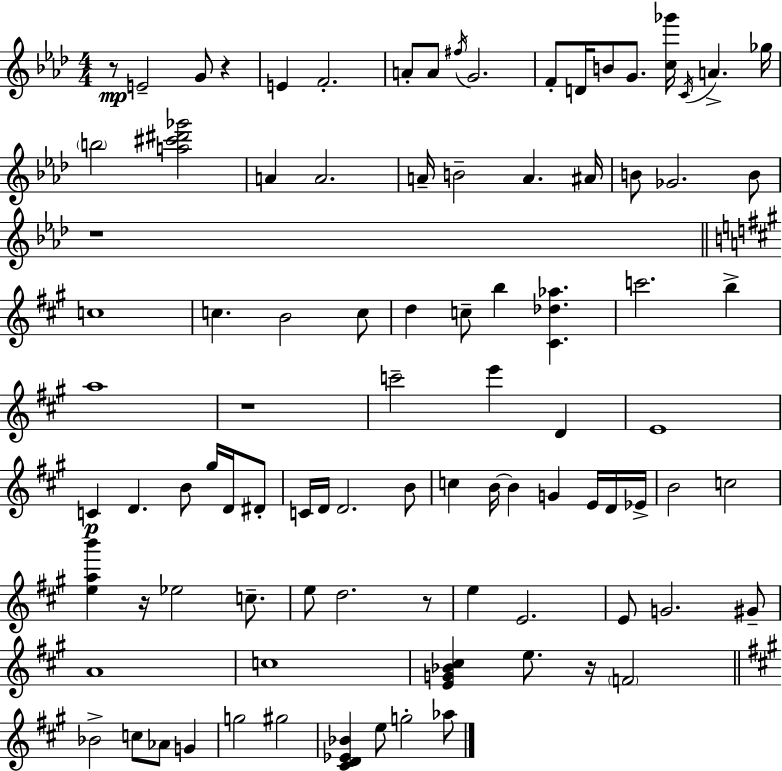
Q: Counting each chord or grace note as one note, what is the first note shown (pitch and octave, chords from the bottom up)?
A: E4